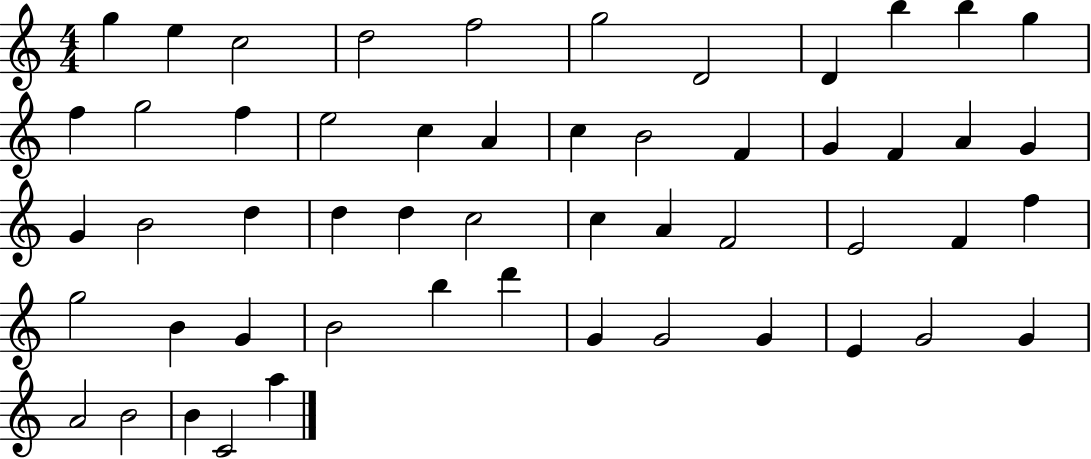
{
  \clef treble
  \numericTimeSignature
  \time 4/4
  \key c \major
  g''4 e''4 c''2 | d''2 f''2 | g''2 d'2 | d'4 b''4 b''4 g''4 | \break f''4 g''2 f''4 | e''2 c''4 a'4 | c''4 b'2 f'4 | g'4 f'4 a'4 g'4 | \break g'4 b'2 d''4 | d''4 d''4 c''2 | c''4 a'4 f'2 | e'2 f'4 f''4 | \break g''2 b'4 g'4 | b'2 b''4 d'''4 | g'4 g'2 g'4 | e'4 g'2 g'4 | \break a'2 b'2 | b'4 c'2 a''4 | \bar "|."
}